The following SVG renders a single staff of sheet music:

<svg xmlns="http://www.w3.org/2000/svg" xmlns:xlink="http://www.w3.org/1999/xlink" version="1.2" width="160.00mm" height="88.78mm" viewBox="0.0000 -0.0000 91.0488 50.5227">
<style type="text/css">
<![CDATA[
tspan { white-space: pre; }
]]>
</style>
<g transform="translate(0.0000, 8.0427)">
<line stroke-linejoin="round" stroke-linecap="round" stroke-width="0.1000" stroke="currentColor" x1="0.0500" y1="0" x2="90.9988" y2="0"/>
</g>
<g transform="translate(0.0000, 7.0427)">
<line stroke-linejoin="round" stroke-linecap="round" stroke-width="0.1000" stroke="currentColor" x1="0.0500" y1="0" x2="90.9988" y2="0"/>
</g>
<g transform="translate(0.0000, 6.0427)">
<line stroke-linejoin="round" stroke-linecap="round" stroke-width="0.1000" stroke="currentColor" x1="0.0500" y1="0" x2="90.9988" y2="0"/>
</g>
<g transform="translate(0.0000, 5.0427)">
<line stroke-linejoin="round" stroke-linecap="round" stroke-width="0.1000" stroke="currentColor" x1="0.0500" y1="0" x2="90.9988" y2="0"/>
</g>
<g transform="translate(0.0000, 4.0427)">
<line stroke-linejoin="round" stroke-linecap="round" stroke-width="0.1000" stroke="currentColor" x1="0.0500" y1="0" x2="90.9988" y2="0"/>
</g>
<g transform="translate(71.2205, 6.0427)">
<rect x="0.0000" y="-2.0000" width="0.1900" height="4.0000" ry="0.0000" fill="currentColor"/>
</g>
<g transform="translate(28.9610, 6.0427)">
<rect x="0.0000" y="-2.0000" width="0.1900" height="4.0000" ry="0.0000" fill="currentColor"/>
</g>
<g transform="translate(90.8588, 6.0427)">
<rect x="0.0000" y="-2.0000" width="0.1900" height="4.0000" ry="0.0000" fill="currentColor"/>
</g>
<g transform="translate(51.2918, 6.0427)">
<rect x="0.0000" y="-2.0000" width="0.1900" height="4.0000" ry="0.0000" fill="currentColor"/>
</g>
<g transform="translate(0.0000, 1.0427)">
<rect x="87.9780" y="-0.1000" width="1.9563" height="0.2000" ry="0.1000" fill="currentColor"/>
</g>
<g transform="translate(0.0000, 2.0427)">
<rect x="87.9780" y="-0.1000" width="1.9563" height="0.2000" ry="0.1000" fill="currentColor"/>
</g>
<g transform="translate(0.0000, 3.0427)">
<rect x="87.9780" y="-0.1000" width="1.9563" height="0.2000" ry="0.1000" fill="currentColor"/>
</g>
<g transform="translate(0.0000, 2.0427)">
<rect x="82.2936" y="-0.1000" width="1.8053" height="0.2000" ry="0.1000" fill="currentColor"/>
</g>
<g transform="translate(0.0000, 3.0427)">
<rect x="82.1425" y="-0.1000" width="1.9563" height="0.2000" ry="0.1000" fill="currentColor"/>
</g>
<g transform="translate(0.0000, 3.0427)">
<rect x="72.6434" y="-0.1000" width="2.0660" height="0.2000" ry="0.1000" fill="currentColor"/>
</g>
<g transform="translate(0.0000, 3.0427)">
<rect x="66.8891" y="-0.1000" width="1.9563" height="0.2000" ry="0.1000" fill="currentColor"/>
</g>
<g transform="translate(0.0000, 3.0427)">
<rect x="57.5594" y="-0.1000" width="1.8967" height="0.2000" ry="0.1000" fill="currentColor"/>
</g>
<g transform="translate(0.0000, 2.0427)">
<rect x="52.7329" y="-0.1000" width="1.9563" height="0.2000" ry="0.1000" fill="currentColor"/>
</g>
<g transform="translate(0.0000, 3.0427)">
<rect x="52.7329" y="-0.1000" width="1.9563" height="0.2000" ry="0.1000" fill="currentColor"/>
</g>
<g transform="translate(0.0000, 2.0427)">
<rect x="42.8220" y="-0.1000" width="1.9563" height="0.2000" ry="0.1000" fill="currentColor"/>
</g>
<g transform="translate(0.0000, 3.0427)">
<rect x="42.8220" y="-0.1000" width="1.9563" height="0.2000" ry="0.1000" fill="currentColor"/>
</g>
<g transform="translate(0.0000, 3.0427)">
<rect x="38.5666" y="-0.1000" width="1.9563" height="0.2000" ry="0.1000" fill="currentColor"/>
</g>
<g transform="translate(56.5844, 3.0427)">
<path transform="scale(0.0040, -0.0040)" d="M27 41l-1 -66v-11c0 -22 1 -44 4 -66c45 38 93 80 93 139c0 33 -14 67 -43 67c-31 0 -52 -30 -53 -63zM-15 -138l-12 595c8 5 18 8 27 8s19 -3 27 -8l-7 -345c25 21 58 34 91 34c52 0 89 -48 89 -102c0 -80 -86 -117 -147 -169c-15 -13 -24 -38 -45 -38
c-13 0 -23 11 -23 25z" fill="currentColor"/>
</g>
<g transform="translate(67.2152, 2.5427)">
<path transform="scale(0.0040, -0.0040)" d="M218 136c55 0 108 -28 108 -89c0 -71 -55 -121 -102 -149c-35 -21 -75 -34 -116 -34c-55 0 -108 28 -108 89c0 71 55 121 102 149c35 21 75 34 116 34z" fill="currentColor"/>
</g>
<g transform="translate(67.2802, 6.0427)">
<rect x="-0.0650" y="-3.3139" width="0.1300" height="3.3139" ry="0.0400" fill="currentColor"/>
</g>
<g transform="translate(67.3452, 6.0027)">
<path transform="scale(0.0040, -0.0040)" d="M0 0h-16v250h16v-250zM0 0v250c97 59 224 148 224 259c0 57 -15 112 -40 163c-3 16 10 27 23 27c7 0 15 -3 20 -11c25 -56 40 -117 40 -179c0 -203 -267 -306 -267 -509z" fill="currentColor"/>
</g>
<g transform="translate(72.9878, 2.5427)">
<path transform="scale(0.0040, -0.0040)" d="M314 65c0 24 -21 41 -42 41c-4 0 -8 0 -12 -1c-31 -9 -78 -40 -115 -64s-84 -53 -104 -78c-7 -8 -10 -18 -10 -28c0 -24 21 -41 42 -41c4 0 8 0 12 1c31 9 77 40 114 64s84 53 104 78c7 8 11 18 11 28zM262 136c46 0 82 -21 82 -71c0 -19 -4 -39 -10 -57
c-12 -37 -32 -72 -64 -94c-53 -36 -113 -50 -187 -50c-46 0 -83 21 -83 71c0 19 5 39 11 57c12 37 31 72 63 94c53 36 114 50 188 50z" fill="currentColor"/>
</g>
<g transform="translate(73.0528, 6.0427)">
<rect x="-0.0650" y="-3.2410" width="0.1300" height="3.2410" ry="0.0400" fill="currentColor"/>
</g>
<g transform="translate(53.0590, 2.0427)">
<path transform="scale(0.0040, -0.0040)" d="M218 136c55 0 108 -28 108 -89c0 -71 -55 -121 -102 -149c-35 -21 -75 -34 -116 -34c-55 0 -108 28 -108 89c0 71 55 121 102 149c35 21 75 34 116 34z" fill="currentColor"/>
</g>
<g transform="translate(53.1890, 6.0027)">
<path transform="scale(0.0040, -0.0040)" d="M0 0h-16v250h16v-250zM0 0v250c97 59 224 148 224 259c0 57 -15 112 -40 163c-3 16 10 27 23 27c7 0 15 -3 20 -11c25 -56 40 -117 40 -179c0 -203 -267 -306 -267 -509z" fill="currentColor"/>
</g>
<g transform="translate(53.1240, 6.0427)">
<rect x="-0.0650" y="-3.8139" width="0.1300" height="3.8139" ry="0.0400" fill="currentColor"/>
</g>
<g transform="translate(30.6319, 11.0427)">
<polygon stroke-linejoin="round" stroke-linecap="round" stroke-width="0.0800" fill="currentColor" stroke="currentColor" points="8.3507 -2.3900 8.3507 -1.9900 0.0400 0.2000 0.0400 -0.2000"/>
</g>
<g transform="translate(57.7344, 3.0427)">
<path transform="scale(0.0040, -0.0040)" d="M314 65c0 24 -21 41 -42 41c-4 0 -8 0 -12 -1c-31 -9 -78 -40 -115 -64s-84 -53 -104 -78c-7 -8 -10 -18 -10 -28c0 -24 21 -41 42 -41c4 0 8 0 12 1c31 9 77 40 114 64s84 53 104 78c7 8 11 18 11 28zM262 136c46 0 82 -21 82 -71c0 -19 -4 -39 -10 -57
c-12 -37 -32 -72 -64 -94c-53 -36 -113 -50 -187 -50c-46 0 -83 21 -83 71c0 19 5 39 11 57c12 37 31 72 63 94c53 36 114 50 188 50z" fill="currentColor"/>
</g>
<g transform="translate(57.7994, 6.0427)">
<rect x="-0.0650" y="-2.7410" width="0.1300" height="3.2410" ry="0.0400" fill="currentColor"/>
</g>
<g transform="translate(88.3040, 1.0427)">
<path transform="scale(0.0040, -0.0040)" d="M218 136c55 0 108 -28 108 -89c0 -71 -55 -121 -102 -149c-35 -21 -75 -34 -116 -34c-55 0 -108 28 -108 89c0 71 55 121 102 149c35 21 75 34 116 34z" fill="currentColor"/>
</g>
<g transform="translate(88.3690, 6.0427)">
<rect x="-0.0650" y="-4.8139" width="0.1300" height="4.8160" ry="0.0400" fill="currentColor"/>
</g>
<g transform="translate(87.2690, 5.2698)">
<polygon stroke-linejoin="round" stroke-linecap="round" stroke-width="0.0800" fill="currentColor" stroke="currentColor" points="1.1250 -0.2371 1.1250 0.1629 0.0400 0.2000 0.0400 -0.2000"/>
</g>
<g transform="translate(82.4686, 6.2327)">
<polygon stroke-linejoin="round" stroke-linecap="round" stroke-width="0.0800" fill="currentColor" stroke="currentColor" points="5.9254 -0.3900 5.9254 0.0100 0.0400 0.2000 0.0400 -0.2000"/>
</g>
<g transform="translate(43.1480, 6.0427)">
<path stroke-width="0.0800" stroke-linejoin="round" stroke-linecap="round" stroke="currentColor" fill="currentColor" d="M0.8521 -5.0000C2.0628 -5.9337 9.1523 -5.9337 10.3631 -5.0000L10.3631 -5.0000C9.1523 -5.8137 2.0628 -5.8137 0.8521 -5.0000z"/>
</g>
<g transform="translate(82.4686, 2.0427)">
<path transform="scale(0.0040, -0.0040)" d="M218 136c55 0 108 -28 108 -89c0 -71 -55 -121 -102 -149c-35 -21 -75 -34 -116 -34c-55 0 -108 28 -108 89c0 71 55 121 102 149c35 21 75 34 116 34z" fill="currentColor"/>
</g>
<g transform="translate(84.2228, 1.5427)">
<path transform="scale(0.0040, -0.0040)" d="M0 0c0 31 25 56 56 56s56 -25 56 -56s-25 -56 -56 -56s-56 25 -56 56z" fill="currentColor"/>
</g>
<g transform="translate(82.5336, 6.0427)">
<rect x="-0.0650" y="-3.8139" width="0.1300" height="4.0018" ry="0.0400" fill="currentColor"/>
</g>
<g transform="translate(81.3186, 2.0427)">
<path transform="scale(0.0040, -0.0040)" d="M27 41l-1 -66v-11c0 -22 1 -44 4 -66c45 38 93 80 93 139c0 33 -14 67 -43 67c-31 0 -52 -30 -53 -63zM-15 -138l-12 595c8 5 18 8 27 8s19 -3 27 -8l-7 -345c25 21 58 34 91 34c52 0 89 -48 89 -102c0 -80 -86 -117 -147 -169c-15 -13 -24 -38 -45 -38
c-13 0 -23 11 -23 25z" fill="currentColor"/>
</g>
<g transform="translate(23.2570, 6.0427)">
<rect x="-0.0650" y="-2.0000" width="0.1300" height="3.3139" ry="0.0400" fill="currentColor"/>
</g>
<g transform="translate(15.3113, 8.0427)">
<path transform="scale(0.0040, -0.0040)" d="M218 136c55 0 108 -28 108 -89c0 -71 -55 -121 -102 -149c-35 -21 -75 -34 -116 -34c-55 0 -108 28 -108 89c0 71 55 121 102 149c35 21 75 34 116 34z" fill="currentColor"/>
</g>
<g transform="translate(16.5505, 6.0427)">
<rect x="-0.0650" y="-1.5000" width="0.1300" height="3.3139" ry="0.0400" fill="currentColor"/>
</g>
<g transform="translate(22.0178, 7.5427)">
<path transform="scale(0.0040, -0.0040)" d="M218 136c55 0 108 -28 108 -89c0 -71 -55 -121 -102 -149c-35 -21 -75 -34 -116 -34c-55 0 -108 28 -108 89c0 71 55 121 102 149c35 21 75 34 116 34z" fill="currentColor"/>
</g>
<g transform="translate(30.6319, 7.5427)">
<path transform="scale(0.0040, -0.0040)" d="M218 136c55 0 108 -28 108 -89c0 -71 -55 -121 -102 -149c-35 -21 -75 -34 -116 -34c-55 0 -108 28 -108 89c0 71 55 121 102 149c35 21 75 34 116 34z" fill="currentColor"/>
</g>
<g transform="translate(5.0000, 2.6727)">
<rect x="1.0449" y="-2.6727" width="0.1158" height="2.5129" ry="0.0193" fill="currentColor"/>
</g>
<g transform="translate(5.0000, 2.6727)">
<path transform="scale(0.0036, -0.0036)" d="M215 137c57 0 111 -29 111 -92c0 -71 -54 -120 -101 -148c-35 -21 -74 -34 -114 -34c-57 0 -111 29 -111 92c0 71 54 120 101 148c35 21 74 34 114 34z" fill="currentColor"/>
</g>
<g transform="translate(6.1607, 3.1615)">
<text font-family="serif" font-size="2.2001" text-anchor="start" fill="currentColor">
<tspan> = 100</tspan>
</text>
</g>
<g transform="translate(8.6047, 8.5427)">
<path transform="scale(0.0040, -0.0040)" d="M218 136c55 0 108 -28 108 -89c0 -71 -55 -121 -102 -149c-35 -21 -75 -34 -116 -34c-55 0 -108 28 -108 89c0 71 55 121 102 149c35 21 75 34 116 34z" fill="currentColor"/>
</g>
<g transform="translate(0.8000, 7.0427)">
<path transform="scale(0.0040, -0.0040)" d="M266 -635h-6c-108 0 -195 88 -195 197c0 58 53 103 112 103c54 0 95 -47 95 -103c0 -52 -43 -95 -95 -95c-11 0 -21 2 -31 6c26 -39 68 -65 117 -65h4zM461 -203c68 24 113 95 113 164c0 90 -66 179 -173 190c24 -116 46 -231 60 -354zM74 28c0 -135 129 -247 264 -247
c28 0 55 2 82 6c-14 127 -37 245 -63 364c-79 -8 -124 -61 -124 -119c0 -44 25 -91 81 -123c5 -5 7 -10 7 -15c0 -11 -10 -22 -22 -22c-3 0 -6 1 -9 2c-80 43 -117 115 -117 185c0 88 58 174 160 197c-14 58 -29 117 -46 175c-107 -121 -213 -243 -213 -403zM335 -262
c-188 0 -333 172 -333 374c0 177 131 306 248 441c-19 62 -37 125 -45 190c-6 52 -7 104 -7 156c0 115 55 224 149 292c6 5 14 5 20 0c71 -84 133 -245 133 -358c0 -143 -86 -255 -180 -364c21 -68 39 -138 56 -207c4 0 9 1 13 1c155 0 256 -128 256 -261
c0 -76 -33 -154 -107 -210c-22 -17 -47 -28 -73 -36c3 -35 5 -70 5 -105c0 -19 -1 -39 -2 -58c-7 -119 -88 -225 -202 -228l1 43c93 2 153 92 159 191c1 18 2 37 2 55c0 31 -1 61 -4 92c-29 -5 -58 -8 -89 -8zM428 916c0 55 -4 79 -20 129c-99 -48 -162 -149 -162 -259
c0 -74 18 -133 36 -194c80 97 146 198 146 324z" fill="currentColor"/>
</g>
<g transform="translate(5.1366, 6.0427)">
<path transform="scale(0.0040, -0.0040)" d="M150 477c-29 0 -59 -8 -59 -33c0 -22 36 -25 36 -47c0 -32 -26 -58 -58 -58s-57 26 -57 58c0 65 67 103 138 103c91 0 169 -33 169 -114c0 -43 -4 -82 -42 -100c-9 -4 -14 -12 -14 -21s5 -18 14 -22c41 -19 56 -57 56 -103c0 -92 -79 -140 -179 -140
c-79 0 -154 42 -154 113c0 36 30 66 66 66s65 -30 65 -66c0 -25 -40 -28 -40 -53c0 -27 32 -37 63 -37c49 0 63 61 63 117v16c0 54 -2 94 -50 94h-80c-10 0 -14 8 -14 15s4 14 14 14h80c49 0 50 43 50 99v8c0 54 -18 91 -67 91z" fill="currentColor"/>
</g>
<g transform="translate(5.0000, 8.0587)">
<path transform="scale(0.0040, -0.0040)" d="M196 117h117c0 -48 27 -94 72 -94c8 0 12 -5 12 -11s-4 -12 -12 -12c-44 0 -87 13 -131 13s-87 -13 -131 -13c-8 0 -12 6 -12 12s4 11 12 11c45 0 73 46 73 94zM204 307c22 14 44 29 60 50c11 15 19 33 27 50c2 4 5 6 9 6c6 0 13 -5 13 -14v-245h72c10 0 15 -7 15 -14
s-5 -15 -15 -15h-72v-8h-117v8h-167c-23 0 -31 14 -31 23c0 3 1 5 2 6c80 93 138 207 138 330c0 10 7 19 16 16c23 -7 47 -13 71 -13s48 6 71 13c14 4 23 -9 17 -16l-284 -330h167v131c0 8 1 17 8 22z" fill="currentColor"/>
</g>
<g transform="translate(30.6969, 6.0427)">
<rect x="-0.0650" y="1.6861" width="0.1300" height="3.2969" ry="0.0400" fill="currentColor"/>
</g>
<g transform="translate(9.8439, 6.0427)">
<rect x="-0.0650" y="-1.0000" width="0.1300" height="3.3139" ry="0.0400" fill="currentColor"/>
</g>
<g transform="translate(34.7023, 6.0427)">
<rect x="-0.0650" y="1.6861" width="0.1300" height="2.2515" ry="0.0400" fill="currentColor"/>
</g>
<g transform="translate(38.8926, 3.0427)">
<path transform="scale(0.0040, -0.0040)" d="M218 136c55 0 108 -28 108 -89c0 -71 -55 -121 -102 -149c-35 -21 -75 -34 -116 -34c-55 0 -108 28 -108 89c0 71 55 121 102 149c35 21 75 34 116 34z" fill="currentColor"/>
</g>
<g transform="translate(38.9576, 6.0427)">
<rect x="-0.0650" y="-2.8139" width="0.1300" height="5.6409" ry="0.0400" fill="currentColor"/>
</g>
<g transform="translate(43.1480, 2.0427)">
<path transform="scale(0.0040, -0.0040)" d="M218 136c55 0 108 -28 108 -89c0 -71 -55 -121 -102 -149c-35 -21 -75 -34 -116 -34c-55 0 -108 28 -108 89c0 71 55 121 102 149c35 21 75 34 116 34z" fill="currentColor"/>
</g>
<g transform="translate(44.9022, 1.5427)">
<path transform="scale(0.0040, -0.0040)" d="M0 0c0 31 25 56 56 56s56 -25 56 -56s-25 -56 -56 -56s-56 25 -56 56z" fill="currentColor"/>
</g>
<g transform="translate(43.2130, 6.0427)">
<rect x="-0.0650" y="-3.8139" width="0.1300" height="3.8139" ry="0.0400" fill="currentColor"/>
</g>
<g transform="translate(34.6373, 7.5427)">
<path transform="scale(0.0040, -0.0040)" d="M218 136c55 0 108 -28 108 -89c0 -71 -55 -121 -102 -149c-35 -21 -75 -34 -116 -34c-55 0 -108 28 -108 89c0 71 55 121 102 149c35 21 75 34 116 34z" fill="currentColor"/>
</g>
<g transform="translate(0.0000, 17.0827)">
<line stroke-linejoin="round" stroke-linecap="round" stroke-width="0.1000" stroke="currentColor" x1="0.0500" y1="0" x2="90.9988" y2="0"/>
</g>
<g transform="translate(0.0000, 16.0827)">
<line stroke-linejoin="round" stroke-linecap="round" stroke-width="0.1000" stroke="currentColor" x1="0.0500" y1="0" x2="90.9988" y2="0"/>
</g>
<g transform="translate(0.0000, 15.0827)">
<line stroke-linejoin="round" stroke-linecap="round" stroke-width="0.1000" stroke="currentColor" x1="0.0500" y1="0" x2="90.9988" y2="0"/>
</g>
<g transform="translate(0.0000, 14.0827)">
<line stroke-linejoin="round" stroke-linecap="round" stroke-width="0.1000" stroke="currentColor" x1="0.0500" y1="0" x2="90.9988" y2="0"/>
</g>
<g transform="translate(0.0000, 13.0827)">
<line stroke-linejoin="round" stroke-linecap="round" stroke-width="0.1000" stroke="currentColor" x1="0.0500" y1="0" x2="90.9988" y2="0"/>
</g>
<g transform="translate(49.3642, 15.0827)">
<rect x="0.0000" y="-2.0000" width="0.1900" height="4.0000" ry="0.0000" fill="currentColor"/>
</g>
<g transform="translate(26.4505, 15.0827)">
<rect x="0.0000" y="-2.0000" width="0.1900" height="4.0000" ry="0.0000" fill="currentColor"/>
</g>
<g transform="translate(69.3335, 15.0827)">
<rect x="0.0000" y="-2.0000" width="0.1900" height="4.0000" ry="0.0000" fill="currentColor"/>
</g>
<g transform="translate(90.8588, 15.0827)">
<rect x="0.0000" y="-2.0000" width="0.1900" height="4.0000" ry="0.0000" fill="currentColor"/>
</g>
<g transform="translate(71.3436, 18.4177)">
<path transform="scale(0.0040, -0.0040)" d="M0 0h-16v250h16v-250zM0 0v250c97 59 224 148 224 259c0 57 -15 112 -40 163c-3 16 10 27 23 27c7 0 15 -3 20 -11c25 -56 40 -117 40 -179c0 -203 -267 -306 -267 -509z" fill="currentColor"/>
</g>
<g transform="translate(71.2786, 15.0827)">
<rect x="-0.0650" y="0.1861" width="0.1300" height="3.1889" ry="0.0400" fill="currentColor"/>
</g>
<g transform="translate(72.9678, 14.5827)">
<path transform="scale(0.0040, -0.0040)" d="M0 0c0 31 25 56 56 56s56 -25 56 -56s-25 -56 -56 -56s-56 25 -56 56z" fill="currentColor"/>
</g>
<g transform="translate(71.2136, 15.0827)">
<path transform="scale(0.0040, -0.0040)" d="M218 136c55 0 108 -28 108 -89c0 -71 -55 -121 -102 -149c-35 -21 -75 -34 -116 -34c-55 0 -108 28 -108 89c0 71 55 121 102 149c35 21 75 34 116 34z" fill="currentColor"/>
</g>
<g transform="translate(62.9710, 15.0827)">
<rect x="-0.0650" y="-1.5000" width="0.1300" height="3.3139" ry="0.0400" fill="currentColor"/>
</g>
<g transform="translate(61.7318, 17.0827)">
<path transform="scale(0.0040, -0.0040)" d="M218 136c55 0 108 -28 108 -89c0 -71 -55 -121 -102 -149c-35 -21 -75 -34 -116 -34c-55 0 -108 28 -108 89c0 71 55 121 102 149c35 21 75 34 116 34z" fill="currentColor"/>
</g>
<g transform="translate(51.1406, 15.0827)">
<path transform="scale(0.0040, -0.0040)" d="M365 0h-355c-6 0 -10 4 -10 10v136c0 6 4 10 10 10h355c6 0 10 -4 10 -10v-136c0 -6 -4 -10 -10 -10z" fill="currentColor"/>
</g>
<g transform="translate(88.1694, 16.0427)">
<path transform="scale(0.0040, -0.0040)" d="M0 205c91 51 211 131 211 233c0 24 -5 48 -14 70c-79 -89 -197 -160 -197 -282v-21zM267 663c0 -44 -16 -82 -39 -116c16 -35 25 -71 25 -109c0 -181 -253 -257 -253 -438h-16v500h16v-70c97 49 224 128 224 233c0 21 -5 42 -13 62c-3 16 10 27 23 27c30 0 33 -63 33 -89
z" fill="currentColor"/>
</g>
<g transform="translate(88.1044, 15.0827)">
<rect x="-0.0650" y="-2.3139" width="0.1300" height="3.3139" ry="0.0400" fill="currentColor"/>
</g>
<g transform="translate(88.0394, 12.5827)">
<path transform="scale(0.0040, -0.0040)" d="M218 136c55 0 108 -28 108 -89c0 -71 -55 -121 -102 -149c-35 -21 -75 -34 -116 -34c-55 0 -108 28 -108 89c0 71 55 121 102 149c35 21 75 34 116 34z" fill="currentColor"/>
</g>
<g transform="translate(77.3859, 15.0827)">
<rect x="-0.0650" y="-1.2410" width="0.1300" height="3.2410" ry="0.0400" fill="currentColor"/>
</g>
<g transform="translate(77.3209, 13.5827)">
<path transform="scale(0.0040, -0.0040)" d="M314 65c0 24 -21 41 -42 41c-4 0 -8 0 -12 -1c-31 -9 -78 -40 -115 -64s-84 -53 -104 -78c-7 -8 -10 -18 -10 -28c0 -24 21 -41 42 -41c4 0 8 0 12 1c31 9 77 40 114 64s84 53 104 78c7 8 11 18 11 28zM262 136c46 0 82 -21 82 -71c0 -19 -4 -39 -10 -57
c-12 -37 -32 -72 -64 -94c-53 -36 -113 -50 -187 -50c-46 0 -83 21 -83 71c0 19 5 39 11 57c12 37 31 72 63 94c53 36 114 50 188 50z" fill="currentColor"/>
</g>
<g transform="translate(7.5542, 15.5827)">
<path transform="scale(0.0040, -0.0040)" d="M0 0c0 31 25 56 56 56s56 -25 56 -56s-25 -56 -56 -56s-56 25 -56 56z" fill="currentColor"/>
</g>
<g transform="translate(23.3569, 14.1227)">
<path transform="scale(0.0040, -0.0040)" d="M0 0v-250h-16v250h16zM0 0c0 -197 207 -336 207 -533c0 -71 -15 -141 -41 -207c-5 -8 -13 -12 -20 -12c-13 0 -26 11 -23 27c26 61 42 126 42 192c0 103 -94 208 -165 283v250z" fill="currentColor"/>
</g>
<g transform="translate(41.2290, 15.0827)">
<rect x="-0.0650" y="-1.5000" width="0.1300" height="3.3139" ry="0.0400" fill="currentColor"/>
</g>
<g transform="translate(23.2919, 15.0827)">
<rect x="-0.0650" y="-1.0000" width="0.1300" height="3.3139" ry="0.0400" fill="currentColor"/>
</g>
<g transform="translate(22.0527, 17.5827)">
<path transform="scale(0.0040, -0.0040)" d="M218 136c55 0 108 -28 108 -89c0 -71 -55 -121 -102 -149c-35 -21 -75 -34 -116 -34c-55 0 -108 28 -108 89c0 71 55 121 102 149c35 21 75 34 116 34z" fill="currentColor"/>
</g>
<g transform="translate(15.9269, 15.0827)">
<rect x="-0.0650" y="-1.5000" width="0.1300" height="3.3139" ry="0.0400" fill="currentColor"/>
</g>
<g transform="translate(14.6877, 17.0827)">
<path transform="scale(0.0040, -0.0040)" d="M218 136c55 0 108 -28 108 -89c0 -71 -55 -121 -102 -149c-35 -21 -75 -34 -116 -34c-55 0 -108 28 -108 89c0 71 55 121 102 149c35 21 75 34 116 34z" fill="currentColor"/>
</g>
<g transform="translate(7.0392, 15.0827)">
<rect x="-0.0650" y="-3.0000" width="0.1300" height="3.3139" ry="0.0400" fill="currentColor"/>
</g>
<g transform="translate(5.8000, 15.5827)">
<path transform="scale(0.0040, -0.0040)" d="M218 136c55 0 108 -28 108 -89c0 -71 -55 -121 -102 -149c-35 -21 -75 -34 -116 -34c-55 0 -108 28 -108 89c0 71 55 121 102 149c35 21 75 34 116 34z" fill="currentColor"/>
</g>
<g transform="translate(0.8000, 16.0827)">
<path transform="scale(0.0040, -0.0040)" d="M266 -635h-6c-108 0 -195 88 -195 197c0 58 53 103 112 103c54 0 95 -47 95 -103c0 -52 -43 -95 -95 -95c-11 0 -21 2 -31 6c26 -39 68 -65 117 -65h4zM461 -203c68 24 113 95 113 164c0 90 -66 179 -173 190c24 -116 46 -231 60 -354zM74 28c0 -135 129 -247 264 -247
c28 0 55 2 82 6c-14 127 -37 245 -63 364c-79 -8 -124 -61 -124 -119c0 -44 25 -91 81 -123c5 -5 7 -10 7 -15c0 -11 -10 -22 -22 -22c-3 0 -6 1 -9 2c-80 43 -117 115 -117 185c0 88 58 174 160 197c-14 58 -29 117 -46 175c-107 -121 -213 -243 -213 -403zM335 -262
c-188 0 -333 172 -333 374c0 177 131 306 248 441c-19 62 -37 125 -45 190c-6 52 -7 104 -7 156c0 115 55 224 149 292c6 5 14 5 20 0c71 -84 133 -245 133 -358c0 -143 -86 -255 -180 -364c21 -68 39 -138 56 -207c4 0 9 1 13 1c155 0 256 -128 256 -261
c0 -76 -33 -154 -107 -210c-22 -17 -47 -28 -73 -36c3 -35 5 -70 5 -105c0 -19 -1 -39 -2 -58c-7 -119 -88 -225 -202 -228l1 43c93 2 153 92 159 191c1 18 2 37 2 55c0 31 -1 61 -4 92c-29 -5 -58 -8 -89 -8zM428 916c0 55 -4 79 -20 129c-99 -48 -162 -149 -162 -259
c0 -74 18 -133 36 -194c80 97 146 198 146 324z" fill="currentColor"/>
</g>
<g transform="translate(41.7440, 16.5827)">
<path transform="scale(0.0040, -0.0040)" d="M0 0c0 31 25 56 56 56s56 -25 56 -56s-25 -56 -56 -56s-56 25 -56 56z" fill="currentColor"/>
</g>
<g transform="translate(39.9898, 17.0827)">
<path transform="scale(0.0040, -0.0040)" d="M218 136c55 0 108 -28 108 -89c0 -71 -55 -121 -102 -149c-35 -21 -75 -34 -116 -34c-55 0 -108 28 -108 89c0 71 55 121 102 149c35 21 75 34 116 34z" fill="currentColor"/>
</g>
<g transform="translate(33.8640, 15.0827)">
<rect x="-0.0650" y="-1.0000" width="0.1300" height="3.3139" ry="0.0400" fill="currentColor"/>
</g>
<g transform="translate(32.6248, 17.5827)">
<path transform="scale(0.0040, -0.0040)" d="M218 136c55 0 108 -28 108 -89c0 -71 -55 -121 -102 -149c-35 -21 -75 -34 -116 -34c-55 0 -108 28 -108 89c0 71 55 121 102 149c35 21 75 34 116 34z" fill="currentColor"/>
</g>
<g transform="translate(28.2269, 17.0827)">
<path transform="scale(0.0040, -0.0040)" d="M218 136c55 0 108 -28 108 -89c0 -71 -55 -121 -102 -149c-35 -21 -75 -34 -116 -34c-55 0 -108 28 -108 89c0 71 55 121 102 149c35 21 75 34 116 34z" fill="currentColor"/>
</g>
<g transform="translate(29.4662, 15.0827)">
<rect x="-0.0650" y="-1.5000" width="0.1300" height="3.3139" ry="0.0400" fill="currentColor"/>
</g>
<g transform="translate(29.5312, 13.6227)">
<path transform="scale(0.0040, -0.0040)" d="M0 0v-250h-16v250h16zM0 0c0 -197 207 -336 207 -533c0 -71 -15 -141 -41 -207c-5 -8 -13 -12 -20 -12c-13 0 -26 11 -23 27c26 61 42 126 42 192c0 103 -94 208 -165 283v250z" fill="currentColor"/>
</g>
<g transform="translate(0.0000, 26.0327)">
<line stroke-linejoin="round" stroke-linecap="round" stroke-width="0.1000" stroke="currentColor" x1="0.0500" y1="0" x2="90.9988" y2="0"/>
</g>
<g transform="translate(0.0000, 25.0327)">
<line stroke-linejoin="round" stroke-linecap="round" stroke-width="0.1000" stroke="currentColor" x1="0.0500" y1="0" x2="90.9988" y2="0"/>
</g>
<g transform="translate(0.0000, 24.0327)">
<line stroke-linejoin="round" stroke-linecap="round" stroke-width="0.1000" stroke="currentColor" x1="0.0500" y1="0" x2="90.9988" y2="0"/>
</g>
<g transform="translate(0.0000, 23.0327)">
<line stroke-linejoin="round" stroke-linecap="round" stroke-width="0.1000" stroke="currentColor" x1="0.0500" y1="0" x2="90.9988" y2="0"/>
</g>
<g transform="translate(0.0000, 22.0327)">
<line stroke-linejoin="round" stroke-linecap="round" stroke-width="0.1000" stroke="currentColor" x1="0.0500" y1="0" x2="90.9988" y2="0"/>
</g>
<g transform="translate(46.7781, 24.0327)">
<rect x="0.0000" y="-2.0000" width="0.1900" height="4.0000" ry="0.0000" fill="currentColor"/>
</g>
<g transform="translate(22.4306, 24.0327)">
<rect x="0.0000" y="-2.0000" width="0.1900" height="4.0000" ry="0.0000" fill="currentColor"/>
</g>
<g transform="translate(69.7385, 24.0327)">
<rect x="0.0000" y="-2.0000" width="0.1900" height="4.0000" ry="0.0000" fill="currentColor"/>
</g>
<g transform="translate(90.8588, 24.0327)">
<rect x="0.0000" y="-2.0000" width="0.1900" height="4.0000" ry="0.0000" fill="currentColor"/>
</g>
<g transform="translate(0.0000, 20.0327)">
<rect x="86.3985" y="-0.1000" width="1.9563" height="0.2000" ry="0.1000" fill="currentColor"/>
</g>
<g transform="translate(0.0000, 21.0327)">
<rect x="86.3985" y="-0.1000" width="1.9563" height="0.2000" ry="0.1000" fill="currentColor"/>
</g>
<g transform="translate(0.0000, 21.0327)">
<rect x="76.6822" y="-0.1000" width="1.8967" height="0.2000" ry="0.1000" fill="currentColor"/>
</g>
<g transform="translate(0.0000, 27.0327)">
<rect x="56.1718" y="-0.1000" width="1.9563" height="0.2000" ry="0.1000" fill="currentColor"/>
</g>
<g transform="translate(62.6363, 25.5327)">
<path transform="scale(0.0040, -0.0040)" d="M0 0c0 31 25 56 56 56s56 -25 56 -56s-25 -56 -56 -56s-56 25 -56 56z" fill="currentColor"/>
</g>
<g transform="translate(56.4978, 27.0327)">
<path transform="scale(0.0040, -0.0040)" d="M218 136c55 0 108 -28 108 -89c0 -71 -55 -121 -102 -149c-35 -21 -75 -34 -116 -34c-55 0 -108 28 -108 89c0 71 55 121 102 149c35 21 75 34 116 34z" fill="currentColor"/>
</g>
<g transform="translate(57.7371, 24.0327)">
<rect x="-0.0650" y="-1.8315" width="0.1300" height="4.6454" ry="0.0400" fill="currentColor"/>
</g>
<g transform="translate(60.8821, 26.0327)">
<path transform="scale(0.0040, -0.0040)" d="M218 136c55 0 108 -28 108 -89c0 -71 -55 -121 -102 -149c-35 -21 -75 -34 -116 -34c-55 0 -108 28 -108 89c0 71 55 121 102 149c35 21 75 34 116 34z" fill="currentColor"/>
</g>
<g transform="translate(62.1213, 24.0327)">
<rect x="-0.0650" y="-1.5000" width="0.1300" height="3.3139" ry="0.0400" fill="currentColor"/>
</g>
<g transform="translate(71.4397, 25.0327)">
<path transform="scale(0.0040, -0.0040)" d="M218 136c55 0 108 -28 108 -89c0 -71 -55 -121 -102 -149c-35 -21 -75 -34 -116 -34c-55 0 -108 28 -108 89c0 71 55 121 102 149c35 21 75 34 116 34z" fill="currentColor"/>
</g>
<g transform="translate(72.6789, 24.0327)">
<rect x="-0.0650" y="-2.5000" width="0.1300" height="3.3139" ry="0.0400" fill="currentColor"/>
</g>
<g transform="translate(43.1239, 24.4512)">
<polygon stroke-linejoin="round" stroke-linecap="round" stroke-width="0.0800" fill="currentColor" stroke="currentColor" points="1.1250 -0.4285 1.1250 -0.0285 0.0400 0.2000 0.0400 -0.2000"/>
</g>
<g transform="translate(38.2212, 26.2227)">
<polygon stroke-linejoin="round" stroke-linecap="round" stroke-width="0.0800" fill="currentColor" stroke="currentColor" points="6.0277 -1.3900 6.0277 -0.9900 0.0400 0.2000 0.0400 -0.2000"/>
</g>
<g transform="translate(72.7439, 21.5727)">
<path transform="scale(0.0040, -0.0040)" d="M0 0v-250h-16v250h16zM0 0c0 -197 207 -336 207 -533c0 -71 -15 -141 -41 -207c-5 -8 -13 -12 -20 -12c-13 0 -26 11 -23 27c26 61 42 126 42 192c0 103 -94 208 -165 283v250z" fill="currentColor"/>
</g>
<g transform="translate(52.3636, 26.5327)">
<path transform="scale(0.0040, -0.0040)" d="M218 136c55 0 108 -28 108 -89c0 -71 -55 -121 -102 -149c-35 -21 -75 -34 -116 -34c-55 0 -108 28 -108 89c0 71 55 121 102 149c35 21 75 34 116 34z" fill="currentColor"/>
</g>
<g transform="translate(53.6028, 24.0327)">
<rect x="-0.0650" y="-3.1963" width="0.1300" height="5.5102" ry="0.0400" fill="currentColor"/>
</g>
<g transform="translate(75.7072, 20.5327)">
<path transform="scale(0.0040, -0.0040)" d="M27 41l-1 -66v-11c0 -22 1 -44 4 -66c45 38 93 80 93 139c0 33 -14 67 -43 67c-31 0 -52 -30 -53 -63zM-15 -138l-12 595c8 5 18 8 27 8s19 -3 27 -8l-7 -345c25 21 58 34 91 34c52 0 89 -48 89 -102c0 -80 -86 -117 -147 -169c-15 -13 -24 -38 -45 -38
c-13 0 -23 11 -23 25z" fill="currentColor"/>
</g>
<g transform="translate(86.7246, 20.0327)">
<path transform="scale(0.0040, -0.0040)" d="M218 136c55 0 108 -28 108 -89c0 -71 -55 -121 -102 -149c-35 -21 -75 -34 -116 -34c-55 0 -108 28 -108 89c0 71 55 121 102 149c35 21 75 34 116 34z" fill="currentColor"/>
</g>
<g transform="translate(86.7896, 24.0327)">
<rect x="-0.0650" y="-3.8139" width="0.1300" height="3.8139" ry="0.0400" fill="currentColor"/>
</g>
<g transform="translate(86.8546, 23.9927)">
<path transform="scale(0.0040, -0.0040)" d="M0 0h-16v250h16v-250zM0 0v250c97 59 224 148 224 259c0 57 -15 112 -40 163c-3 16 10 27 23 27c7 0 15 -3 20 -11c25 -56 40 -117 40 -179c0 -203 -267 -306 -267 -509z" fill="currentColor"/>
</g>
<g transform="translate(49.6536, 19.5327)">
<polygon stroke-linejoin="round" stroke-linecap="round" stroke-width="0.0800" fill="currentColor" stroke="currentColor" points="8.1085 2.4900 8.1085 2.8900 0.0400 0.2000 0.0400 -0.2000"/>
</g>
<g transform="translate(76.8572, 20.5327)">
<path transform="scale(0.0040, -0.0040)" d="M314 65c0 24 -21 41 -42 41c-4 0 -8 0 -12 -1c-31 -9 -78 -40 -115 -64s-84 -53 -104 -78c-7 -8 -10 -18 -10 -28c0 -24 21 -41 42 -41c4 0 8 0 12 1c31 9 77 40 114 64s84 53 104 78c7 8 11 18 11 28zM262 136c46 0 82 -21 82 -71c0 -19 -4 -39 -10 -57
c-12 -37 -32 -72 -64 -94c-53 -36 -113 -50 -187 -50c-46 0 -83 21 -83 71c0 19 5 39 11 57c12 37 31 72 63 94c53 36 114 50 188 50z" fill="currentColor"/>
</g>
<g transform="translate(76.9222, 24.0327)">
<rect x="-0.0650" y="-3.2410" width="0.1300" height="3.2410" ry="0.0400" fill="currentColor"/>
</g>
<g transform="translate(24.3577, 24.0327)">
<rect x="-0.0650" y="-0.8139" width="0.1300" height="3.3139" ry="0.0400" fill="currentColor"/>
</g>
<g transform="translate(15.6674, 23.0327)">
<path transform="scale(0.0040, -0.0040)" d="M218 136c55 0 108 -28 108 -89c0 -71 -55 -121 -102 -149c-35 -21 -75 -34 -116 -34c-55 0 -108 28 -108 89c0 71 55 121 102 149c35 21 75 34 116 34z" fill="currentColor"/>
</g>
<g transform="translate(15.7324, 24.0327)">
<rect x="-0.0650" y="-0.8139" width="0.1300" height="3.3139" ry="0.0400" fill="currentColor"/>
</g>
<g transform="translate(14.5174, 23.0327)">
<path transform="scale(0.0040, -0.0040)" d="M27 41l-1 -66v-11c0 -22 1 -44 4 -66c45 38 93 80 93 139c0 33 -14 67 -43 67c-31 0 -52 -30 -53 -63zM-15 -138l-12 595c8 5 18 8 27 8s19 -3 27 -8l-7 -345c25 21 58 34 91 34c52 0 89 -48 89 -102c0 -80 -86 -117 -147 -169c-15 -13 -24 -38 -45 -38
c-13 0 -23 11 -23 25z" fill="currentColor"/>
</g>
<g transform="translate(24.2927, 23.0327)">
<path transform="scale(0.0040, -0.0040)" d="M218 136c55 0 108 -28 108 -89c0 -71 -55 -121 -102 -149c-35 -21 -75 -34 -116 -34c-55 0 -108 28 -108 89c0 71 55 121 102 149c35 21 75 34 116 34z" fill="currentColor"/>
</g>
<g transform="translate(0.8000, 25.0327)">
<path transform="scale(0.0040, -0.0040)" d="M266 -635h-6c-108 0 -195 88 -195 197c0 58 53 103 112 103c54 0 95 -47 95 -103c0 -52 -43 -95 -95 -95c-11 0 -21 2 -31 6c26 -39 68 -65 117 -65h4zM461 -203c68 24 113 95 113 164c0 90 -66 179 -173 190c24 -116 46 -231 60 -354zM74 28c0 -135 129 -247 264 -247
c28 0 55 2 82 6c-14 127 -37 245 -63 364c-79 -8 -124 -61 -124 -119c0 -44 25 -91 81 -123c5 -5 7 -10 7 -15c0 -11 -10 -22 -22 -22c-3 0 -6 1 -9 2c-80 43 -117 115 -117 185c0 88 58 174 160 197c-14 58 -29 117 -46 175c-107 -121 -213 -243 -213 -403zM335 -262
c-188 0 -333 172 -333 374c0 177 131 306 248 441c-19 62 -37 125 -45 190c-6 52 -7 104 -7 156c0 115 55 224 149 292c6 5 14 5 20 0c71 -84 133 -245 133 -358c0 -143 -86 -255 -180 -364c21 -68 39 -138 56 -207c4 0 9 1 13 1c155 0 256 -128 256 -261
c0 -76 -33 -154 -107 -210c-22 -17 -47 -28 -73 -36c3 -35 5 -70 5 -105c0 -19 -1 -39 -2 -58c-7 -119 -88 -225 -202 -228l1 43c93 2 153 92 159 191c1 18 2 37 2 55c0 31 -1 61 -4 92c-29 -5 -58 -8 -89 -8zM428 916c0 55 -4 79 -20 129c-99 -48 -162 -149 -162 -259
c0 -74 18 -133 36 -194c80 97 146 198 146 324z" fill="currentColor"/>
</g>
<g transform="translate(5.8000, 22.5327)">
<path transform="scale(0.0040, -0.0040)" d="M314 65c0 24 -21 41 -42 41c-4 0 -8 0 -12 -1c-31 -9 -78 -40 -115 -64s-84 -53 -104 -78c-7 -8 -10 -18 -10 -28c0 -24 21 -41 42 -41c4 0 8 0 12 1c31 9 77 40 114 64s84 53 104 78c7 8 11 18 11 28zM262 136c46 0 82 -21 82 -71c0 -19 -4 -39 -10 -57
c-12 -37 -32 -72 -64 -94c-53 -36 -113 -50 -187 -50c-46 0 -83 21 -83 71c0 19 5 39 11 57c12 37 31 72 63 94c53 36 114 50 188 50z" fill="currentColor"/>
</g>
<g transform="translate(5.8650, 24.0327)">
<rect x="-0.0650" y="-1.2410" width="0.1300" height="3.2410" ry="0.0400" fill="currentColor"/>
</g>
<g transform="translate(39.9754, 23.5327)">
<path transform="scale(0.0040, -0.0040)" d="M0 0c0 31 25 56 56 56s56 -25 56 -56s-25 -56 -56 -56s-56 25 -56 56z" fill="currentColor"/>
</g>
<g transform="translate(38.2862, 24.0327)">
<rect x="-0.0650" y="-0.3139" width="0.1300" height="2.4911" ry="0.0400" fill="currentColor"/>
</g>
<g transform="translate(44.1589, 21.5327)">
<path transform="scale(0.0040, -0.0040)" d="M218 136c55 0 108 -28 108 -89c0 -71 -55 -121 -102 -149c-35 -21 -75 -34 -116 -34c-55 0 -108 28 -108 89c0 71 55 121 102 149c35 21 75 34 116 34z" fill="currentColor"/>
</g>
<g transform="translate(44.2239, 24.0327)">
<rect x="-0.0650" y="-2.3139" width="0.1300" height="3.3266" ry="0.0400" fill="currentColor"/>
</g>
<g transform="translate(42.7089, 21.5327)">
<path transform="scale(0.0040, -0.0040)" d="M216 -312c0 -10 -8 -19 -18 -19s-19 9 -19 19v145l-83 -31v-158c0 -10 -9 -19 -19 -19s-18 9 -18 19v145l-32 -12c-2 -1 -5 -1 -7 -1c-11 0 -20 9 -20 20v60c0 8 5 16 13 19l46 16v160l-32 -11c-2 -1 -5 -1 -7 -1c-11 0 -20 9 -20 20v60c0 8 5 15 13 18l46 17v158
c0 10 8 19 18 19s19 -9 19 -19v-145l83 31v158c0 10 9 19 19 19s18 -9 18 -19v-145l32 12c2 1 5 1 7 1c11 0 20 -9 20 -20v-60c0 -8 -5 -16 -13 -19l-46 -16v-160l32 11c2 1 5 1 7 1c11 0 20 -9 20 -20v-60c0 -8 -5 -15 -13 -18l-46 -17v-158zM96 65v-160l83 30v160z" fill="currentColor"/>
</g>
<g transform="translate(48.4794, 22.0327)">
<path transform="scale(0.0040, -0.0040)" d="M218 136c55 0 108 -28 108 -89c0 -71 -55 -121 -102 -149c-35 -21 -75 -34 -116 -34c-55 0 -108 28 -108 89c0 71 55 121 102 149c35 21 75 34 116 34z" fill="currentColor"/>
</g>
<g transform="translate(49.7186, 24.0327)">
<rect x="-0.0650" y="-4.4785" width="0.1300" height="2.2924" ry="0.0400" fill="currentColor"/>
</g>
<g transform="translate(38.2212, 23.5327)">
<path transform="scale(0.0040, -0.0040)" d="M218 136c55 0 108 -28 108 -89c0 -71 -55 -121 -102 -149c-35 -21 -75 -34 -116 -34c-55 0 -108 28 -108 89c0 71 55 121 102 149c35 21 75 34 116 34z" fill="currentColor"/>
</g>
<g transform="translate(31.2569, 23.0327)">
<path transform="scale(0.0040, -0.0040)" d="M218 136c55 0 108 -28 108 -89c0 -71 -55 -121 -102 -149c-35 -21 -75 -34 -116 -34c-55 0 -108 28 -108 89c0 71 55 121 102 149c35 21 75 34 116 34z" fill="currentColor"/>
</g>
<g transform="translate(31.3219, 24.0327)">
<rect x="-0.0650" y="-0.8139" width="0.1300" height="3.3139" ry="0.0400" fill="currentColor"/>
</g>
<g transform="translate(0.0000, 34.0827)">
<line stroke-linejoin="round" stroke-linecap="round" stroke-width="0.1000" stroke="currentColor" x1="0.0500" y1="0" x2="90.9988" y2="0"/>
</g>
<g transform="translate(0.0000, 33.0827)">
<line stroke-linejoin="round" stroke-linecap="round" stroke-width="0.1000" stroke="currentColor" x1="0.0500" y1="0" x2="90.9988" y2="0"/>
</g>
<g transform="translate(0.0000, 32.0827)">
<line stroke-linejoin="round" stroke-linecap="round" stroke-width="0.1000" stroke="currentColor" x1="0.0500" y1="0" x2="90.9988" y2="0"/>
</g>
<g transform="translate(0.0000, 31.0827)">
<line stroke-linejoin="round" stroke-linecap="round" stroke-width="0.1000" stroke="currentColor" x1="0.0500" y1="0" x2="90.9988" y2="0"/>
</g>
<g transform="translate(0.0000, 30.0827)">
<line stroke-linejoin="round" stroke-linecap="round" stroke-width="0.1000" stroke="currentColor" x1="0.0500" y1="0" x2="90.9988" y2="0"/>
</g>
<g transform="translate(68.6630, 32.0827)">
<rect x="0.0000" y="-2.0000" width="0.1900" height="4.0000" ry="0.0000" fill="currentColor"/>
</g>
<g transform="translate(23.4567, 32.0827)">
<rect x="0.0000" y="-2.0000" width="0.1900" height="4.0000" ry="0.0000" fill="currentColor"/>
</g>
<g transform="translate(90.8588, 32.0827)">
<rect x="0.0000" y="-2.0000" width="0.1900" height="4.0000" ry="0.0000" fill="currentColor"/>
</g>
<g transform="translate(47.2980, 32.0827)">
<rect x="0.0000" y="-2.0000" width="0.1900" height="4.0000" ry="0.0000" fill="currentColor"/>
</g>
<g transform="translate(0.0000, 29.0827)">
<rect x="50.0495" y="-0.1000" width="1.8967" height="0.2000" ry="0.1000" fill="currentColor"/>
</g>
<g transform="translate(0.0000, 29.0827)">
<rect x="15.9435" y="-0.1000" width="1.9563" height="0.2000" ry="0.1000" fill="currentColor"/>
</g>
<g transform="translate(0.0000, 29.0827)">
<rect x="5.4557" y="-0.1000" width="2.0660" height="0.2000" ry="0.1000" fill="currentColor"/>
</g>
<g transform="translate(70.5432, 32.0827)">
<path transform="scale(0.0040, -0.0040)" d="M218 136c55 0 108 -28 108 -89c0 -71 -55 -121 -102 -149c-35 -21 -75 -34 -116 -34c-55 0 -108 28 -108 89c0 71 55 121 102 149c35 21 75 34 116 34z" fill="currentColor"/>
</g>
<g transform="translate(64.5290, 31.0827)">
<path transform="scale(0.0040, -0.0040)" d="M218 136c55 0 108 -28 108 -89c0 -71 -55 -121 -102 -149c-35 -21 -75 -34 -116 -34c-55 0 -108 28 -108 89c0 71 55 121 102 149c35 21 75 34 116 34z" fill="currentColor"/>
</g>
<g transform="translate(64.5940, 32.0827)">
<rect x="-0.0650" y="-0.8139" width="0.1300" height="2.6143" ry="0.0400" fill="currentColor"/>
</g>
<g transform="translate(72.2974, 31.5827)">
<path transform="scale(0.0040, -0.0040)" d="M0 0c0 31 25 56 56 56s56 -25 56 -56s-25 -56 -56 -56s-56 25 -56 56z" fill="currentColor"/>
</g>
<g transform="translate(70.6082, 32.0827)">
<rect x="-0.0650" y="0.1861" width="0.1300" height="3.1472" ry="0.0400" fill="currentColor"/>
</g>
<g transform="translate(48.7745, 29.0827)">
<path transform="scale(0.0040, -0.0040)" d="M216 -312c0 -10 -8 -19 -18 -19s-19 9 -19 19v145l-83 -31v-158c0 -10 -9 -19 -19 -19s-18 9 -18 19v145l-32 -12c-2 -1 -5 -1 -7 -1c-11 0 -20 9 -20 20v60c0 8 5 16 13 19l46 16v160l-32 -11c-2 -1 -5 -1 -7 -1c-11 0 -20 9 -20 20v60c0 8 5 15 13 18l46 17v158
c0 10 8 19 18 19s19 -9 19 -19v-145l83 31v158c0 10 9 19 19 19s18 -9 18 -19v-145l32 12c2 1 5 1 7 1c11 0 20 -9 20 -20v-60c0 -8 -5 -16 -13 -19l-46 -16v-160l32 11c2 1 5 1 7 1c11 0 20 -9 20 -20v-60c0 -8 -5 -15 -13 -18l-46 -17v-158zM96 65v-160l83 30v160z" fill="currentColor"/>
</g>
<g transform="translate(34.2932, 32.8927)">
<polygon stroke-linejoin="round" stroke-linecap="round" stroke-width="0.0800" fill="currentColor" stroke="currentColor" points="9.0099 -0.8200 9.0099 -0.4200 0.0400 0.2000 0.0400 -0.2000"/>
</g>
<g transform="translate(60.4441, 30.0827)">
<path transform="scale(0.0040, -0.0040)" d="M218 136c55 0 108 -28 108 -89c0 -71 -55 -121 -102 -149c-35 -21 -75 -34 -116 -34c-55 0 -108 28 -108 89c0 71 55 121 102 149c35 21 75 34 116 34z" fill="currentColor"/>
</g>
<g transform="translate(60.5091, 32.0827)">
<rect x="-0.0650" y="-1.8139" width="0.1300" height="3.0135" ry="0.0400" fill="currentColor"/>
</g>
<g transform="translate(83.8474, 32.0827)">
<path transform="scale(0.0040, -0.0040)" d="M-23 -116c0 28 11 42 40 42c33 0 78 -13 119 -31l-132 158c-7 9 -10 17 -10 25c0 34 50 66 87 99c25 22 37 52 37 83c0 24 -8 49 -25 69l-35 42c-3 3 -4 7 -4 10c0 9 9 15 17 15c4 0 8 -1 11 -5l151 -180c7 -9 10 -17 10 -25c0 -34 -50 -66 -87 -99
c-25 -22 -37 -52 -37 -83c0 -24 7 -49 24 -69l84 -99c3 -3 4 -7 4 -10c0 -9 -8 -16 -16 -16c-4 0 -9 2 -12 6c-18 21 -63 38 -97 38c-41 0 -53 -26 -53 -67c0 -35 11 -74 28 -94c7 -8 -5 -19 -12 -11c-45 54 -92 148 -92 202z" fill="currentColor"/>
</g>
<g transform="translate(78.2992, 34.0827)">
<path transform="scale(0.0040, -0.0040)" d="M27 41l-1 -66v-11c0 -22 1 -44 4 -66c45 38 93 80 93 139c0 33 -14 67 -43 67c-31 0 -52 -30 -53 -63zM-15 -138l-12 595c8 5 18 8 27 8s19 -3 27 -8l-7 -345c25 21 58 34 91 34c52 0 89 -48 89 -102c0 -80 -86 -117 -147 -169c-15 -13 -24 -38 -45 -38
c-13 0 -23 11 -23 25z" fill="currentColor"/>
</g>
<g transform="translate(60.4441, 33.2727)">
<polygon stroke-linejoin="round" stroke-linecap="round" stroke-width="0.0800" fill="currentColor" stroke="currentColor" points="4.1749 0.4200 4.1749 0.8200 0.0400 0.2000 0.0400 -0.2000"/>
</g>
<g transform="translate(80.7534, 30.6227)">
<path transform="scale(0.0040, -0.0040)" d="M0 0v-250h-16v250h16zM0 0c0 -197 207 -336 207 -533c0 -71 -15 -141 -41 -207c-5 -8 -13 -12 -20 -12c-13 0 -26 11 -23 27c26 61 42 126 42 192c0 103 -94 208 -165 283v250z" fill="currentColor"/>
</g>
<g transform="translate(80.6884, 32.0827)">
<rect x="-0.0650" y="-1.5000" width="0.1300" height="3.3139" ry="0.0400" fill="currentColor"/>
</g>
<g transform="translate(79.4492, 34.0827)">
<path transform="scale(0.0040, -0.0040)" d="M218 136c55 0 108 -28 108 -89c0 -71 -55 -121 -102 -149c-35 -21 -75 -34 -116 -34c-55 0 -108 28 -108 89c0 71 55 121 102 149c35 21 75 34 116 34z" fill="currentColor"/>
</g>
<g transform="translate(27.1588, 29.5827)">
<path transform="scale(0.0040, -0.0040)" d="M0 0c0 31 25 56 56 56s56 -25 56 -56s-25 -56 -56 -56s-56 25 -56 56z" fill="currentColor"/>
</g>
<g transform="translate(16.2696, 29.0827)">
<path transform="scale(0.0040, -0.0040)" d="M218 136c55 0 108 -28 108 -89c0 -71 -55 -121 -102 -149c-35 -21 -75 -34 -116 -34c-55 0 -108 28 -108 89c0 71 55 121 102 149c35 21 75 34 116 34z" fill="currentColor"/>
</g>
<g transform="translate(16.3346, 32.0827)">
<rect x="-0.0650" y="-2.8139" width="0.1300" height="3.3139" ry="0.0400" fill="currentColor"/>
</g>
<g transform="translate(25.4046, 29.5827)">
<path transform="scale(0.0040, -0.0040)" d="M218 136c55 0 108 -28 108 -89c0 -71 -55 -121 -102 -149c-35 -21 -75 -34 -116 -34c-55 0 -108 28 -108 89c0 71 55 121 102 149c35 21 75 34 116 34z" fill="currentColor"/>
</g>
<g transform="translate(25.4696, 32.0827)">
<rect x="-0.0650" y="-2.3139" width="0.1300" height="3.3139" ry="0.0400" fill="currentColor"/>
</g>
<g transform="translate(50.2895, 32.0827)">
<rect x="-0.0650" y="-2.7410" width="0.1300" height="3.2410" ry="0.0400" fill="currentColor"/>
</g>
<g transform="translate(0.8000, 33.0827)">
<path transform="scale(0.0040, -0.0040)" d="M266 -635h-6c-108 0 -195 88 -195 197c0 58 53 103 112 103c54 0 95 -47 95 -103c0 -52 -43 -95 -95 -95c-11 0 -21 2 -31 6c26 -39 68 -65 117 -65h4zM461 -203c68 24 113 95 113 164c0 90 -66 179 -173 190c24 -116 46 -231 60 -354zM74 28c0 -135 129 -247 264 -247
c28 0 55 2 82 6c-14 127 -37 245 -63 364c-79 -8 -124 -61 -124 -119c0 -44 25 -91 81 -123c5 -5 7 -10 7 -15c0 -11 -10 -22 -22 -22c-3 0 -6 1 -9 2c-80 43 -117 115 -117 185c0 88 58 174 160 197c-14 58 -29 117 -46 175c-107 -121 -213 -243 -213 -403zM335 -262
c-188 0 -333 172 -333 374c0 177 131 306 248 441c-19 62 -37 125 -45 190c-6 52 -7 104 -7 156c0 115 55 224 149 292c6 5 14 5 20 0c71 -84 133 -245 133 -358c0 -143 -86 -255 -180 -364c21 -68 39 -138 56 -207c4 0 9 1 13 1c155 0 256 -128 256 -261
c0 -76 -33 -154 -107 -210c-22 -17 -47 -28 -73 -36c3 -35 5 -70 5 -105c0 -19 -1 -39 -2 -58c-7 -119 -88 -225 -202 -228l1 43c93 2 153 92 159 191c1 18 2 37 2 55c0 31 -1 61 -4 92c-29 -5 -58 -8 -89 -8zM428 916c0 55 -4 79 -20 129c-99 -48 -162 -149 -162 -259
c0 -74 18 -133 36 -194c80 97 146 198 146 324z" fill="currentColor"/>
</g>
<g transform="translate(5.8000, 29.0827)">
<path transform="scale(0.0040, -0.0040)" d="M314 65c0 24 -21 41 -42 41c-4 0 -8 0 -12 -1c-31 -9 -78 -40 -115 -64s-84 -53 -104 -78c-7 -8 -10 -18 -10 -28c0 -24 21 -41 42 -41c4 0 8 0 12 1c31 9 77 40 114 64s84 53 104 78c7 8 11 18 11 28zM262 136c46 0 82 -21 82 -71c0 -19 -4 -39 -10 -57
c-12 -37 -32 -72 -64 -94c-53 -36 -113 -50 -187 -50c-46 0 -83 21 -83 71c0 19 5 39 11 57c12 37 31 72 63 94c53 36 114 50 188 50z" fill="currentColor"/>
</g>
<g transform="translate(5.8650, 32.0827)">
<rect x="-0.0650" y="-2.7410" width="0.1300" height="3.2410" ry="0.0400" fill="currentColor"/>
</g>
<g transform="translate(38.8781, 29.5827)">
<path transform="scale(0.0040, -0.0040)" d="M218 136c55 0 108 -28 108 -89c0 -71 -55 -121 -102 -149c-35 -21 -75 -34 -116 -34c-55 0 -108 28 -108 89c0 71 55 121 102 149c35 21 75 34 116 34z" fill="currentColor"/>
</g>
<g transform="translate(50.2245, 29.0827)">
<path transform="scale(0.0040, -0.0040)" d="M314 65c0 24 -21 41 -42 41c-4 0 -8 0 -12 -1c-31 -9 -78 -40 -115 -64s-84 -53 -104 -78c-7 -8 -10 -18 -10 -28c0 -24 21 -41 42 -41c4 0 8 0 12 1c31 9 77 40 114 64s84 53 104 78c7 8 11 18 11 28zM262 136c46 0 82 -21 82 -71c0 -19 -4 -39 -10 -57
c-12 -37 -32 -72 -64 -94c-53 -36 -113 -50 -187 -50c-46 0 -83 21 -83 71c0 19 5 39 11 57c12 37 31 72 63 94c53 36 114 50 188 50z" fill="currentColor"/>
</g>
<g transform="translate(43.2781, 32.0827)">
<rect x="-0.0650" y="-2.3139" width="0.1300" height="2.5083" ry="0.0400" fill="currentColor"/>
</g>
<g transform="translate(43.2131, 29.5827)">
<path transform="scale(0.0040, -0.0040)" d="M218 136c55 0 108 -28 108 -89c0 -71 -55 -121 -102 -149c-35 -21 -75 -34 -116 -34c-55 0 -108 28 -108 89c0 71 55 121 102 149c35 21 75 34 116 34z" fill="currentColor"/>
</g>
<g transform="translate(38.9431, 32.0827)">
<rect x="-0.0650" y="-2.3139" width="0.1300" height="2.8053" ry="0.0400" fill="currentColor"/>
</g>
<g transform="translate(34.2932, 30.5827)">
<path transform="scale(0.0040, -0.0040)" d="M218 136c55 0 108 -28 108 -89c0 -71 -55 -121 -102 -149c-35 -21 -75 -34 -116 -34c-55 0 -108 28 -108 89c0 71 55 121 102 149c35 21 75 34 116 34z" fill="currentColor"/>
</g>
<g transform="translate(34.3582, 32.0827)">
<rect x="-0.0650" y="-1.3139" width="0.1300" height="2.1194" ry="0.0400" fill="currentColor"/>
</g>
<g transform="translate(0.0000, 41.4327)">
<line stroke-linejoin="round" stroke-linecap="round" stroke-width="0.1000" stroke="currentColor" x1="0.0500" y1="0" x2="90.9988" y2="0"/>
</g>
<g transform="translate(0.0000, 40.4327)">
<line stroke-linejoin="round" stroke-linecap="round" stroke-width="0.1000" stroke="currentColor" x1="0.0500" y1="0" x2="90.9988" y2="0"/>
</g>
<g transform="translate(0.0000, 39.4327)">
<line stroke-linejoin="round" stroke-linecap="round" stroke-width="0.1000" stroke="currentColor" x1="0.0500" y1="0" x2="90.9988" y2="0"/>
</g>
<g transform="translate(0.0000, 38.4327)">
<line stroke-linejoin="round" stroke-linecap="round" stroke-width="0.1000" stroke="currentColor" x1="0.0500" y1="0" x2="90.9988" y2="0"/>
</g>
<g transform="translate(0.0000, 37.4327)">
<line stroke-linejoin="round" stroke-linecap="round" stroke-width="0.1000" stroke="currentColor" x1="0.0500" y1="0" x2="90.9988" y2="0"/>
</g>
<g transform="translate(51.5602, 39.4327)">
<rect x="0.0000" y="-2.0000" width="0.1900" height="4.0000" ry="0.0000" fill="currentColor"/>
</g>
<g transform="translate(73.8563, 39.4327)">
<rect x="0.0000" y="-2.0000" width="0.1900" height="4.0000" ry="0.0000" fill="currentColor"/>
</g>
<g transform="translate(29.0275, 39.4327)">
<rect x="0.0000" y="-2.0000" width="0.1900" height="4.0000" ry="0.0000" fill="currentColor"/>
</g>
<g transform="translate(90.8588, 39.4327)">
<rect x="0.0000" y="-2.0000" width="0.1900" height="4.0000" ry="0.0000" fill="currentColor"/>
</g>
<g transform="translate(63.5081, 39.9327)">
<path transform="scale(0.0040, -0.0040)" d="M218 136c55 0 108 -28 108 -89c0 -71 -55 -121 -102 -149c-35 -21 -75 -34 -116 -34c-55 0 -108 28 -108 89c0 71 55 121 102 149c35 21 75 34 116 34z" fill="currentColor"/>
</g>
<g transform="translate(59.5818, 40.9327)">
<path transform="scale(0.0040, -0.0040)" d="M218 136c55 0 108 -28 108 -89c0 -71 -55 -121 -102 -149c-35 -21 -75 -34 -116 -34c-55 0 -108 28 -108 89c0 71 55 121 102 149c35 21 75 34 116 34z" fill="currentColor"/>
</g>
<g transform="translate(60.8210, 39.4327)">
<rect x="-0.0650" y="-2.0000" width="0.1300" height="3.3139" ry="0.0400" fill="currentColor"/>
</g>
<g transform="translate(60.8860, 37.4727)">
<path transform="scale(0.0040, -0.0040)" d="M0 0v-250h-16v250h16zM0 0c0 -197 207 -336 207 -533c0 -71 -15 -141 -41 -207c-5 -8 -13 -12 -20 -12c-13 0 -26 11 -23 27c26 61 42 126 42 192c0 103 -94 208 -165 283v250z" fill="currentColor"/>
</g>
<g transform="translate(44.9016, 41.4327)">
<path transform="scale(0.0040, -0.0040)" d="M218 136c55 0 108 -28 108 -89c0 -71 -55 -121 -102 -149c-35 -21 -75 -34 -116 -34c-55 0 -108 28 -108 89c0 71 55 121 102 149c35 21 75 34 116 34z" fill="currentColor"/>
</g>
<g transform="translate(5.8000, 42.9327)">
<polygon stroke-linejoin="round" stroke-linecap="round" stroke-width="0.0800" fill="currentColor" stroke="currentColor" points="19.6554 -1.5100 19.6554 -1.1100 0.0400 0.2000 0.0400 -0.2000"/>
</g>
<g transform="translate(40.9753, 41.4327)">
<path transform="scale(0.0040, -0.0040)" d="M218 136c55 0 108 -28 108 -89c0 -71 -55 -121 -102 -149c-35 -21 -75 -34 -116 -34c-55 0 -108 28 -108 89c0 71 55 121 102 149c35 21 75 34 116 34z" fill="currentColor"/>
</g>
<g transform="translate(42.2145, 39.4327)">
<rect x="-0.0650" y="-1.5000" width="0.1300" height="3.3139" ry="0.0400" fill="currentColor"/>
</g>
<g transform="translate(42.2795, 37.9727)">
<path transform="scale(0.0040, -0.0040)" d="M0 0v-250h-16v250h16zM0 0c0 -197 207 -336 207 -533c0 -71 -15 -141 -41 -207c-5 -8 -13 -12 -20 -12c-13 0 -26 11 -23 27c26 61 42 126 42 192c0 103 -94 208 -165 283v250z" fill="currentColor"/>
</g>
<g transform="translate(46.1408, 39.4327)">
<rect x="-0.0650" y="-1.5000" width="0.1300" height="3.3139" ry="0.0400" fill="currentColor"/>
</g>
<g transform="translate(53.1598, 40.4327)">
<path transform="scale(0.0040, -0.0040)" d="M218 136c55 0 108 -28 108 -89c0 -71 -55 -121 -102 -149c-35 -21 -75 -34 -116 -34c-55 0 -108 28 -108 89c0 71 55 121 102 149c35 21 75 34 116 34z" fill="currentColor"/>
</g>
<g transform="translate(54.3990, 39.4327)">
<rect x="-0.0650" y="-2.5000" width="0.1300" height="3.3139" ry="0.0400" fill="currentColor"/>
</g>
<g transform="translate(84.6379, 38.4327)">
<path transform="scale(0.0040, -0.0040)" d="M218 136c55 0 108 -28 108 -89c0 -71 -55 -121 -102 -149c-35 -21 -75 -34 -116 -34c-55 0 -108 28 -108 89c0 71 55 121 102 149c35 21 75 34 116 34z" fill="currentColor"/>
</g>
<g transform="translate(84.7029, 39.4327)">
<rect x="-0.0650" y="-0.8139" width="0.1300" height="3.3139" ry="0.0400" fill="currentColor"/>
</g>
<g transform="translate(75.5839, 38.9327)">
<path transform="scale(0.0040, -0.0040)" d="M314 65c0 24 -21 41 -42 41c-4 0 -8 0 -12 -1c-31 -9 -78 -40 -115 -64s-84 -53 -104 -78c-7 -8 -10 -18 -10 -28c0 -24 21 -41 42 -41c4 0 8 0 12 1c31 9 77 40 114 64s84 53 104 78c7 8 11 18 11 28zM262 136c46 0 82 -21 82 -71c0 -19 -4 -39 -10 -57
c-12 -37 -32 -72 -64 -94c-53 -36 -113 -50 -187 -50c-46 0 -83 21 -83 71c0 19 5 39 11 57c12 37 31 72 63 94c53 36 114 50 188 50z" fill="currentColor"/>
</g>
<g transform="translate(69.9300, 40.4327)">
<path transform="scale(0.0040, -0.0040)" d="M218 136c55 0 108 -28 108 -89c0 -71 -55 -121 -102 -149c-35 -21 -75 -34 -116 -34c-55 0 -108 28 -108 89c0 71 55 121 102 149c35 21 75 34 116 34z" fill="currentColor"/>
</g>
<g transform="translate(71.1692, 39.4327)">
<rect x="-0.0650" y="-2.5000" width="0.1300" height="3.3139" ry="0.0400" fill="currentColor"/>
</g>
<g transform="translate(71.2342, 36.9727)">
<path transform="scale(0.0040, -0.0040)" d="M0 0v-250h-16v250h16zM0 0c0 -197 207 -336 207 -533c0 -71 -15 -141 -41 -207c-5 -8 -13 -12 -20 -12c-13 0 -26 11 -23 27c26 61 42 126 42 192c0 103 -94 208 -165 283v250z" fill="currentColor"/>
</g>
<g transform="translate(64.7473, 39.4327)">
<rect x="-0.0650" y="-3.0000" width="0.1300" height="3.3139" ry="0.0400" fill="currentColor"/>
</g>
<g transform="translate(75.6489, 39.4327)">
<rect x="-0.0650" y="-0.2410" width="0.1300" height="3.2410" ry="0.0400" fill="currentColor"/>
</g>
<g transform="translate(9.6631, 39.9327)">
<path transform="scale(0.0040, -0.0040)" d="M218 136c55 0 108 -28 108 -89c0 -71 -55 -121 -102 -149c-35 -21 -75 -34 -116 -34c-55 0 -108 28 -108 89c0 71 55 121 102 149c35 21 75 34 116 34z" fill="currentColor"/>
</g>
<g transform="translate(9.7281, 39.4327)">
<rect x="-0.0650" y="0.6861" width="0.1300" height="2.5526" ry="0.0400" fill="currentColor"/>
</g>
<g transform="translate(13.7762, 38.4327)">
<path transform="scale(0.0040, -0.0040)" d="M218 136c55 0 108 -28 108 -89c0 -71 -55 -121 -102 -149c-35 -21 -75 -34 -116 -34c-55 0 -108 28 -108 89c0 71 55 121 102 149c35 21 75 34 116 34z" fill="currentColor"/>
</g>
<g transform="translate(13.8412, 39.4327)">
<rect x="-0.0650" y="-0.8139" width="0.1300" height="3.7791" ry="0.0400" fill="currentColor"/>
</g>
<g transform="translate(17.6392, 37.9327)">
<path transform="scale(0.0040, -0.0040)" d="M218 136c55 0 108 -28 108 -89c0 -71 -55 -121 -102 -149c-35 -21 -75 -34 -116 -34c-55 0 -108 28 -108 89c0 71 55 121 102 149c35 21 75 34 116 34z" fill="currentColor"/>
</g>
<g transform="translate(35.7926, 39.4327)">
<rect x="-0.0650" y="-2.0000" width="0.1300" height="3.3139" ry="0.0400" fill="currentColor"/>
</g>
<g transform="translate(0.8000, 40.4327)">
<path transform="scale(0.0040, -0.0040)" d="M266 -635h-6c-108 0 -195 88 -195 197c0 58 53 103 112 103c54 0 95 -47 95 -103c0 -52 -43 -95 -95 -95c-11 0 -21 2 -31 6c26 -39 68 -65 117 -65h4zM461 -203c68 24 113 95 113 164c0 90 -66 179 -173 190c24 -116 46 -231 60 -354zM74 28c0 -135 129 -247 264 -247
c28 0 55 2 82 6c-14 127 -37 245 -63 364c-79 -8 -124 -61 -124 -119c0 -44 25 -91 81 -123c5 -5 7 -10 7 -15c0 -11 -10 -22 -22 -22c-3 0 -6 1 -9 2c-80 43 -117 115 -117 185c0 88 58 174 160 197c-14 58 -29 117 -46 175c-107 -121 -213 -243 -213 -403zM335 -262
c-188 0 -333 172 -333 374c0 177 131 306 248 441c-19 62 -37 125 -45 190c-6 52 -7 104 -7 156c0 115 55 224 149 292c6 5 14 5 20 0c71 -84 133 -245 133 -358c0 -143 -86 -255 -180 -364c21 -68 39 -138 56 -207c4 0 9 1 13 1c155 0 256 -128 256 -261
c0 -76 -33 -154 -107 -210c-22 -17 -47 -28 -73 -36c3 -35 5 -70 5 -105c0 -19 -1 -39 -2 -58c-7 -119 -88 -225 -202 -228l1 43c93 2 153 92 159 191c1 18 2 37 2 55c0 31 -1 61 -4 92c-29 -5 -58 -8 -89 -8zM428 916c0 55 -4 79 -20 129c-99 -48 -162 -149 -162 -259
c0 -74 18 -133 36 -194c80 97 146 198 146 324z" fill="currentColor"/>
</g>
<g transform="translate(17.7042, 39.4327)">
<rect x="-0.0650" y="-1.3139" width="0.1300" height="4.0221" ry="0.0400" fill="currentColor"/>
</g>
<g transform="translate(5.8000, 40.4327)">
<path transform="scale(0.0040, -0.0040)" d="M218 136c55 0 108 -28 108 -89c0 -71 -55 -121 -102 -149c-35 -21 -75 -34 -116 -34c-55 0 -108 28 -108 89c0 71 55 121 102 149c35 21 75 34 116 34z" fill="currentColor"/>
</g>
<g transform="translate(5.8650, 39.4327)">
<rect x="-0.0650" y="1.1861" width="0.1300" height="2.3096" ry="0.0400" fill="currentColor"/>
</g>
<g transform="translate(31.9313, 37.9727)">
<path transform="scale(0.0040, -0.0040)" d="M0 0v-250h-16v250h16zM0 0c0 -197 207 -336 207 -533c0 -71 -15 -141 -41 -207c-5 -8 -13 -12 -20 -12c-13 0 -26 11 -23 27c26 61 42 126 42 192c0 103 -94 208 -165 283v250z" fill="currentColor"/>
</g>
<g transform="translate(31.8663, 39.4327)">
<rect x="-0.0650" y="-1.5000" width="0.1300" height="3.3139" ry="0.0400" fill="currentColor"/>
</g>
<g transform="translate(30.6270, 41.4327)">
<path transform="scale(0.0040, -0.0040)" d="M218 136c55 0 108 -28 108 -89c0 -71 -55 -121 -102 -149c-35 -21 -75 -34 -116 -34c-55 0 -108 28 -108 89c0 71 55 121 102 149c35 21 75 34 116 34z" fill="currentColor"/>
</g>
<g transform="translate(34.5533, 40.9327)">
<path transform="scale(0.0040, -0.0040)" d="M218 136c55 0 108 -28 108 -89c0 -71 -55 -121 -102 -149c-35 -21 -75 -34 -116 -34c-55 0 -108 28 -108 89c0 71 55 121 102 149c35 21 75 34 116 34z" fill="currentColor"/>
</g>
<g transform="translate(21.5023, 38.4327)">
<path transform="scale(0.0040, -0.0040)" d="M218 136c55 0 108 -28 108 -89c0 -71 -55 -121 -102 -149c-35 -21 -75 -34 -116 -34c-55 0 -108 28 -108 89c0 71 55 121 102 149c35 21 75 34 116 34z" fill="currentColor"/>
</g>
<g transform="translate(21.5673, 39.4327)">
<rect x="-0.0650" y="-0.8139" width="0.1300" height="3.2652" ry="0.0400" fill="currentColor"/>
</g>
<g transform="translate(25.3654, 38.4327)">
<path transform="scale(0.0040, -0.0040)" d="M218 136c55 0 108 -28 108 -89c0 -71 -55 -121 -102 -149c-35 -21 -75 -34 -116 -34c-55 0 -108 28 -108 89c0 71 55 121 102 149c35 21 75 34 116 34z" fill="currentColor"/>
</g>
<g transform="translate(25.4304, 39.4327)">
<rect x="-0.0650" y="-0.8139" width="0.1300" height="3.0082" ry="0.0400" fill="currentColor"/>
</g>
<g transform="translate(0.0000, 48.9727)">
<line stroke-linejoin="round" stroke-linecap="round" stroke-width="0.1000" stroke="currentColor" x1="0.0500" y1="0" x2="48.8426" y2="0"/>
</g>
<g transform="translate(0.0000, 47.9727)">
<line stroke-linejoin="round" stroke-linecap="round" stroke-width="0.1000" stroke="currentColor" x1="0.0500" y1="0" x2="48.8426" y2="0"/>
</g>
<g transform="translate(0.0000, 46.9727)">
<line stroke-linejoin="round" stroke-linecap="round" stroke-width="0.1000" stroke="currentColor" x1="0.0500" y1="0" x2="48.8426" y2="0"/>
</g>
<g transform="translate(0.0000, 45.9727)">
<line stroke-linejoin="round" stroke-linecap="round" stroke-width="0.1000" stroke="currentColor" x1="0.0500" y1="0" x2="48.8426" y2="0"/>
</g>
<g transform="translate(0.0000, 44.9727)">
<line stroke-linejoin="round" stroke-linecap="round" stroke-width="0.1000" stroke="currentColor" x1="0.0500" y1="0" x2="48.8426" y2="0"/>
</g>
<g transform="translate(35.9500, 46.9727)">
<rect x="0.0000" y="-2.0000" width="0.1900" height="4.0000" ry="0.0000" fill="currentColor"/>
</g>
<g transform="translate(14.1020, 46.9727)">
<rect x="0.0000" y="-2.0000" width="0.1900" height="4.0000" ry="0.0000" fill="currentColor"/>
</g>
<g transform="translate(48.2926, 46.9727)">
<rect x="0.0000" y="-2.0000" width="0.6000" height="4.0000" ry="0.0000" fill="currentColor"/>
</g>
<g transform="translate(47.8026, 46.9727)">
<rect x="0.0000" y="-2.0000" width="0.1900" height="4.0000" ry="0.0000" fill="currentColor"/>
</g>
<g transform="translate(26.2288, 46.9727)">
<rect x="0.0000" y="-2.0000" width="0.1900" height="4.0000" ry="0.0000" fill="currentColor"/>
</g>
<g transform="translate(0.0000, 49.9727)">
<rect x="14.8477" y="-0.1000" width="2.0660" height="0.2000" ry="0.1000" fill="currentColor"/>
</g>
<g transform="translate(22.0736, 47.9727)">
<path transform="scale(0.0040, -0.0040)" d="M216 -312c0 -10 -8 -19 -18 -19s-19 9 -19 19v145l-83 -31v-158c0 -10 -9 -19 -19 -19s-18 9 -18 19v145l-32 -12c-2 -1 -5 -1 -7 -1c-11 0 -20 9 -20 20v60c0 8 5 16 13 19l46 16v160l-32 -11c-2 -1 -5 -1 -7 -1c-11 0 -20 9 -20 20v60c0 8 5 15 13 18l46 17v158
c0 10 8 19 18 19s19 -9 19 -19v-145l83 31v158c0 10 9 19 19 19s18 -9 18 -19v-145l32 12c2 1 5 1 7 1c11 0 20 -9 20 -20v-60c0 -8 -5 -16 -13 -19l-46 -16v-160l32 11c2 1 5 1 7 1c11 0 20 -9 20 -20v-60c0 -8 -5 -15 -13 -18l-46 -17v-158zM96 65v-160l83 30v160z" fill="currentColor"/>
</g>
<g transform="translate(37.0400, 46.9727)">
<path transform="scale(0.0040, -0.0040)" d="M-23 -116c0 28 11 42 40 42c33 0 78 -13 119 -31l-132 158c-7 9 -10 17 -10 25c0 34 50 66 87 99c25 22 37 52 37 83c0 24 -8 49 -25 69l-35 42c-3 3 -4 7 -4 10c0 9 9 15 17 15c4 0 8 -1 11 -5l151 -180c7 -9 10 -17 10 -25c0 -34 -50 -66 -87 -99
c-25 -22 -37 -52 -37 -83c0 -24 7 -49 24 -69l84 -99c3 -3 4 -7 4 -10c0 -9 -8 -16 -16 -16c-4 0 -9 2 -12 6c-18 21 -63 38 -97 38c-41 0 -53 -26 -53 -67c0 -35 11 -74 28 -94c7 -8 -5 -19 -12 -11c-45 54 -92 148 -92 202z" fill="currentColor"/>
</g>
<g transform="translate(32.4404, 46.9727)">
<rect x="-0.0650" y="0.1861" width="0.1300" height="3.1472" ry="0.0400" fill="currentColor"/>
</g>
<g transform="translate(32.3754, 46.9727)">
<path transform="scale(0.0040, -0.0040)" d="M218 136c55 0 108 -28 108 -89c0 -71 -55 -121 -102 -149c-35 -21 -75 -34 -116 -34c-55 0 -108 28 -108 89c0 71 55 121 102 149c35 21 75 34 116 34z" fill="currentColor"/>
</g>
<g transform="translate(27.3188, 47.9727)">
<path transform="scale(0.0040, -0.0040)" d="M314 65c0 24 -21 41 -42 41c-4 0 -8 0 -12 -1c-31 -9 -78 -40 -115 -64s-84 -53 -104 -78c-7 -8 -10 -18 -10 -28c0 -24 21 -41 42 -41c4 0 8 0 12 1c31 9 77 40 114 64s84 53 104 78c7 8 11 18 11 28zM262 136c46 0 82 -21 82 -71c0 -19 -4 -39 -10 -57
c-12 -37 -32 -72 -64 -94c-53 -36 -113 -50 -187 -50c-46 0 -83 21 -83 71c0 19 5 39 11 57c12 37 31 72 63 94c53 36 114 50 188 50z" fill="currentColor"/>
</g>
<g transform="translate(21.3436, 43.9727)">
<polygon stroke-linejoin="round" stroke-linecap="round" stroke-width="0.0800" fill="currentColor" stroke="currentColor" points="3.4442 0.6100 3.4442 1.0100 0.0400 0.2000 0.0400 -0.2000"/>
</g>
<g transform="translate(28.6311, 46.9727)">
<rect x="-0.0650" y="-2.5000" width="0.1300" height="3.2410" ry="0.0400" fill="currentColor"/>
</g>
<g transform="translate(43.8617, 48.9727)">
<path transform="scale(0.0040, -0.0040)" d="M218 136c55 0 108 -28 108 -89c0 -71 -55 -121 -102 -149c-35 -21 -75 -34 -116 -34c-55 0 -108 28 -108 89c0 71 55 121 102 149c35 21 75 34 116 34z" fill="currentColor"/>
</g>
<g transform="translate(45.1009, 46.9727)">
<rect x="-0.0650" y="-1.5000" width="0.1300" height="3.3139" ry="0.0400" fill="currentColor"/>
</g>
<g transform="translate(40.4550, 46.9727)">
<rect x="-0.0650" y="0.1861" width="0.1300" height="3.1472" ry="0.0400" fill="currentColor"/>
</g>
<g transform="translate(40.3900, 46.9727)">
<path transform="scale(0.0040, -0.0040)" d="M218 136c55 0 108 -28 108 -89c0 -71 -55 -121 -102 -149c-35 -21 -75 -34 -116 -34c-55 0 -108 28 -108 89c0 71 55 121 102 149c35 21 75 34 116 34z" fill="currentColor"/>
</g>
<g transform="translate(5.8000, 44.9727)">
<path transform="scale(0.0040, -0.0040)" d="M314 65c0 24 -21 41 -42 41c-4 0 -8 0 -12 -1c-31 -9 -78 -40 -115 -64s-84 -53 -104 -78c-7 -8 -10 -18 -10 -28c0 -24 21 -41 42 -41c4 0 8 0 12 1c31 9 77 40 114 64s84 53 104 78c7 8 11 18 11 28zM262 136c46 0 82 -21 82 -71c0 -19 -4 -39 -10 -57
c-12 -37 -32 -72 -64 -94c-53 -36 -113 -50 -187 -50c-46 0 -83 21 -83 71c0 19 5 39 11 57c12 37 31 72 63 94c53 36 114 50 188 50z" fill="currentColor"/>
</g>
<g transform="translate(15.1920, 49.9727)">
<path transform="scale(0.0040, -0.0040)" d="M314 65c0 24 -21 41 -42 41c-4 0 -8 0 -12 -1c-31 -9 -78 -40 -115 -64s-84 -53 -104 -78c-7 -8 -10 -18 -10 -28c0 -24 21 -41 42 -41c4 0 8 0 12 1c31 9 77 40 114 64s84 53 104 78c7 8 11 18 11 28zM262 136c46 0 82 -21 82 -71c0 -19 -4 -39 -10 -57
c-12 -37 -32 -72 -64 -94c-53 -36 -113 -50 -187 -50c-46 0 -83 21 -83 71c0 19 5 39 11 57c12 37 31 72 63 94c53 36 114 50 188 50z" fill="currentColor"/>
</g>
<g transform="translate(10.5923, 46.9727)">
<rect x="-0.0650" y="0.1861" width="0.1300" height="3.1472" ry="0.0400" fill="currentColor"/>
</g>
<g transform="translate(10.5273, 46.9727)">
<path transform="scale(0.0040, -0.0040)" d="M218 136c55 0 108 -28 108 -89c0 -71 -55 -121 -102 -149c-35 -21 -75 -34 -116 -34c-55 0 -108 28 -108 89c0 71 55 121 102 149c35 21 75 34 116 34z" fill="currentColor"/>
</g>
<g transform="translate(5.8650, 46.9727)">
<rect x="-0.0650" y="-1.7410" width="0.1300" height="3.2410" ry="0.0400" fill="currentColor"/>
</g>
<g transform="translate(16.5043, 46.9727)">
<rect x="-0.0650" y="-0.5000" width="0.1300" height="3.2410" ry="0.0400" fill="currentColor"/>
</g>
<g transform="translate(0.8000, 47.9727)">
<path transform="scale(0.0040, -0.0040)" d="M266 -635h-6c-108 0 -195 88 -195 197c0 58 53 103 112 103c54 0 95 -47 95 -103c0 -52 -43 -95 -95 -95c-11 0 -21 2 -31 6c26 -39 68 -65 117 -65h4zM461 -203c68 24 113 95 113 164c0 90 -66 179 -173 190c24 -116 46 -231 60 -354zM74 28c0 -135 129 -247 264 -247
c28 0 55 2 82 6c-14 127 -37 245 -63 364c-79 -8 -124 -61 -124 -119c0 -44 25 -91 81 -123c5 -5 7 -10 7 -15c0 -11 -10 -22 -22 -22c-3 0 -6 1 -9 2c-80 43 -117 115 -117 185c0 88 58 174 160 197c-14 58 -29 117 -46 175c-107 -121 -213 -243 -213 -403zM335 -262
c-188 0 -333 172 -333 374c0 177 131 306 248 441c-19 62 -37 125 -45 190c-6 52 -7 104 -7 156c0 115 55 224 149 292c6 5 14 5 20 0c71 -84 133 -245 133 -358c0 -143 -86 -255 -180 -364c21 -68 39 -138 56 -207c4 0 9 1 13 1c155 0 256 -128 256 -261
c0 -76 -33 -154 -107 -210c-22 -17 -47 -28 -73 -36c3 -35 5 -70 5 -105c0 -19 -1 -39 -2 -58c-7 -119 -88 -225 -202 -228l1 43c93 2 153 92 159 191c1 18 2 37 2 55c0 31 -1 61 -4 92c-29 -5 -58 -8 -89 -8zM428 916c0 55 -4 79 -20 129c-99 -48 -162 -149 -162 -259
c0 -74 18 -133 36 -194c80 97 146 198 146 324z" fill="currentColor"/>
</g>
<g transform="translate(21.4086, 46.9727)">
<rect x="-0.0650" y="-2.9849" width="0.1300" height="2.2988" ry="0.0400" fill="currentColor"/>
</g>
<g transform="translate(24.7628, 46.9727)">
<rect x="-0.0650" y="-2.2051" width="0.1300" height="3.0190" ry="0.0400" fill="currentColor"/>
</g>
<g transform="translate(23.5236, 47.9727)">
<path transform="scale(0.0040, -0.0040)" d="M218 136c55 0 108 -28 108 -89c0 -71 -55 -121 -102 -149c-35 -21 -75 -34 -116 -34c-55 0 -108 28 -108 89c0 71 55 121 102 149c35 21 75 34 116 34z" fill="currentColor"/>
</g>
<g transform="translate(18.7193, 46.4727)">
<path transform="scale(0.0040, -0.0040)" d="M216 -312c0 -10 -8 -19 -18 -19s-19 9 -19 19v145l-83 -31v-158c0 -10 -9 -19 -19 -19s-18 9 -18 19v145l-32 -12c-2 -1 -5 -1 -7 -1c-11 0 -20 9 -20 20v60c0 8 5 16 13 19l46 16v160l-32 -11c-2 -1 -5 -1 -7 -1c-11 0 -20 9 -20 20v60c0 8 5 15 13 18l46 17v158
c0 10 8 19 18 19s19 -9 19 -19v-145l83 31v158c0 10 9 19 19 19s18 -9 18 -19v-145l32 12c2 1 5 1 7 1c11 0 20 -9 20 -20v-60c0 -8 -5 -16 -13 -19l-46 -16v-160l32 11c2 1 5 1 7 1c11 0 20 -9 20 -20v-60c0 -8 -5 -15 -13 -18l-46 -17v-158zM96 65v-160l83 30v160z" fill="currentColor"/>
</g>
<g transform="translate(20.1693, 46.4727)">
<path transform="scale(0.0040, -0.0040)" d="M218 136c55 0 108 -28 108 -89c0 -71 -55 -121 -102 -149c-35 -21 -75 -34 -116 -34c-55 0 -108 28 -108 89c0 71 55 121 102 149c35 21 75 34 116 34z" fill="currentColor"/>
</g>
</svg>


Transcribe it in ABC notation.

X:1
T:
M:3/4
L:1/8
Q:1/4=100
K:C
D2 E2 F2 | F F a c'3- | c' _a4 b | b4 _c'3/2 e'/2 |
A3 E2 D | E D2 E3 | z4 E2 | B3/2 e4 g/2 |
e4 _d2 | d2 d2 c3/2 ^g/2 | f D C E3 | G _b4 c' |
a4 a2 | g3 e g g | ^a4 f d | B3 _E z2 |
G A d e d d | E F2 E E2 | G2 F A2 G | c4 d2 |
f4 B2 | C4 ^c ^G | G4 B2 | z2 B2 E2 |]